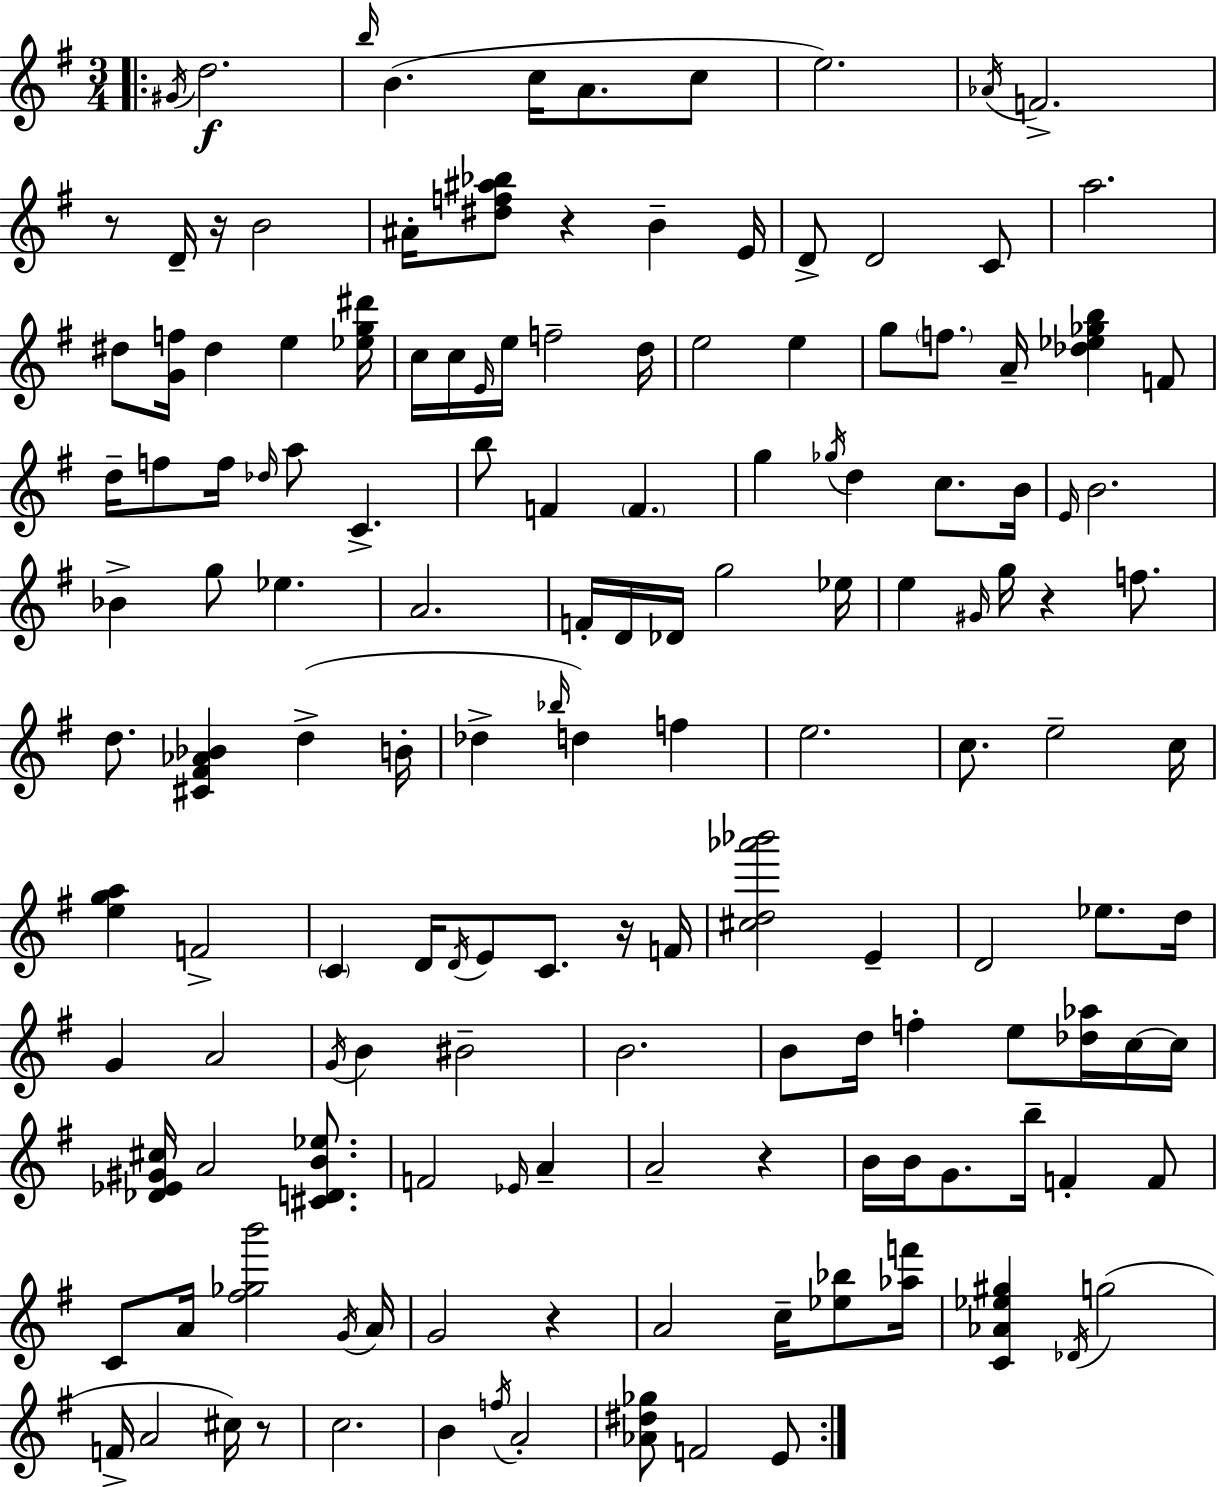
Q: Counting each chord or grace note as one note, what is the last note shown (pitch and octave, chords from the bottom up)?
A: E4